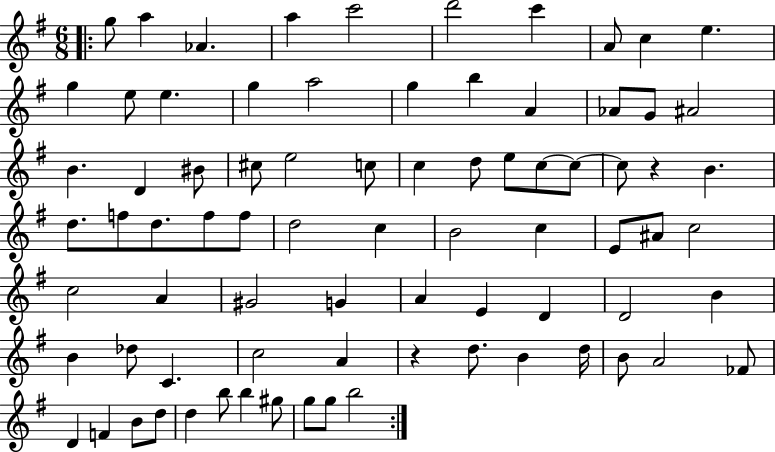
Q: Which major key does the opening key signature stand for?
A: G major